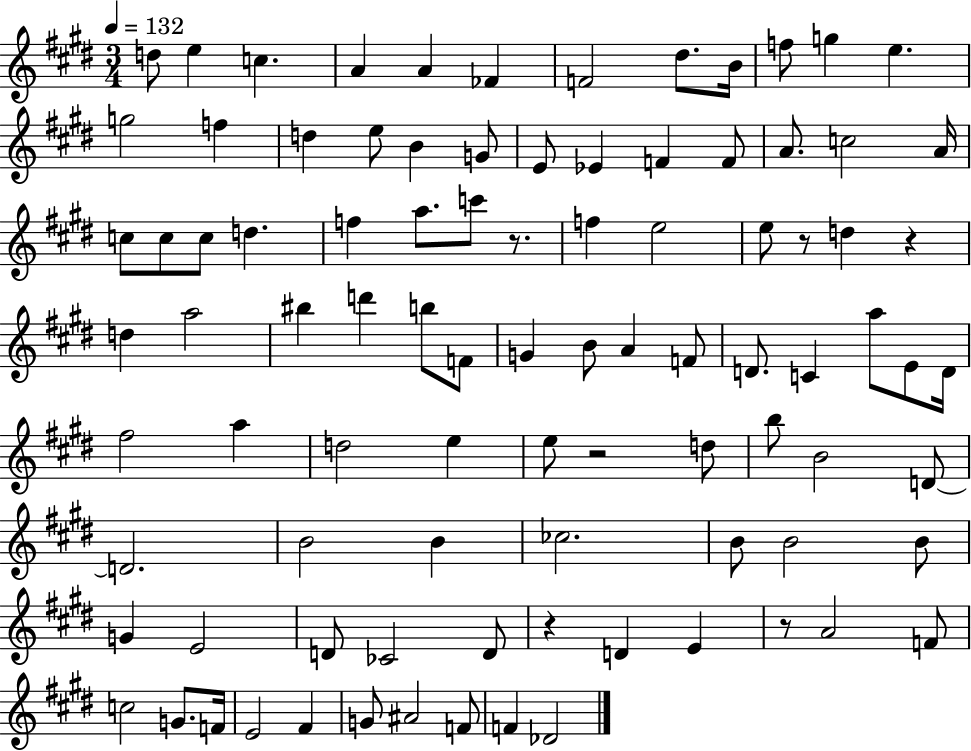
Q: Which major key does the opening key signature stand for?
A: E major